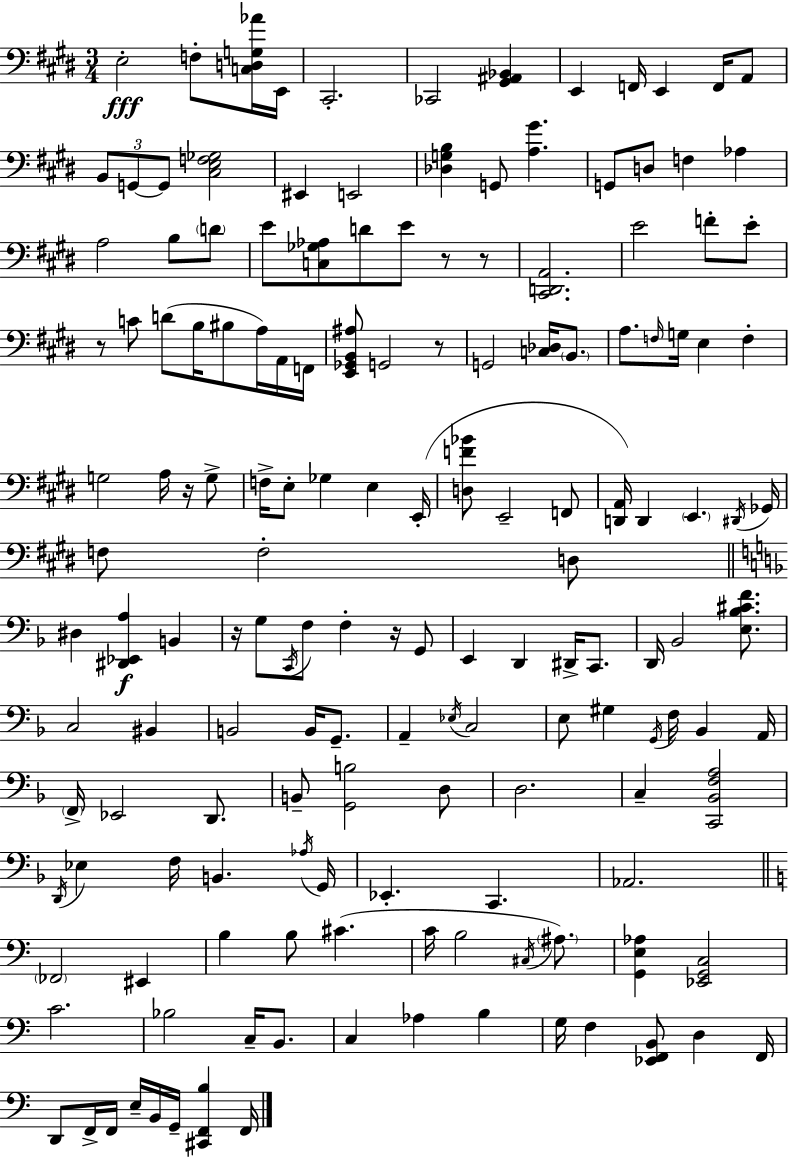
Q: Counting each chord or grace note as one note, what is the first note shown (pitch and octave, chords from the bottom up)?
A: E3